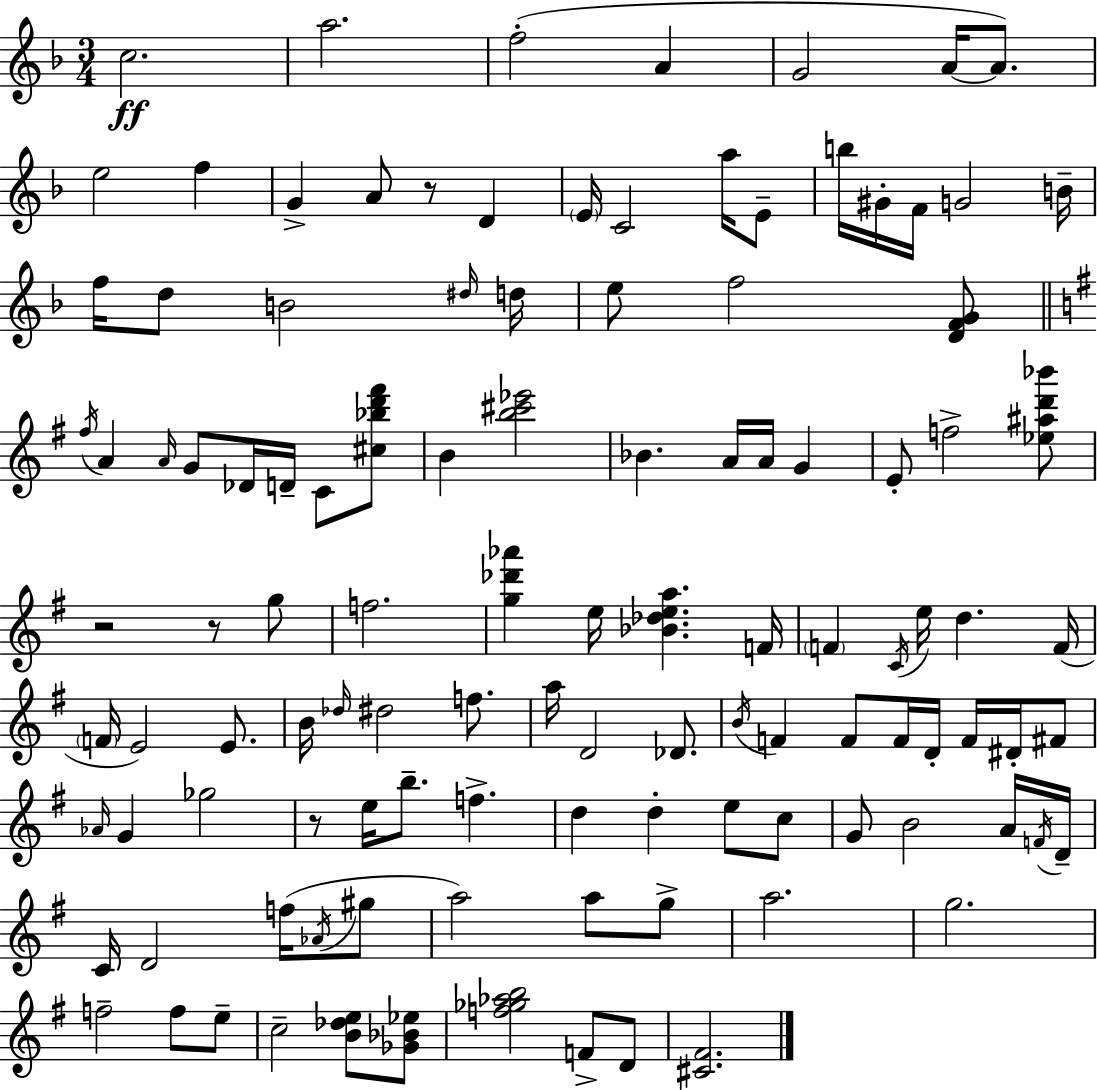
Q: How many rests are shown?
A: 4